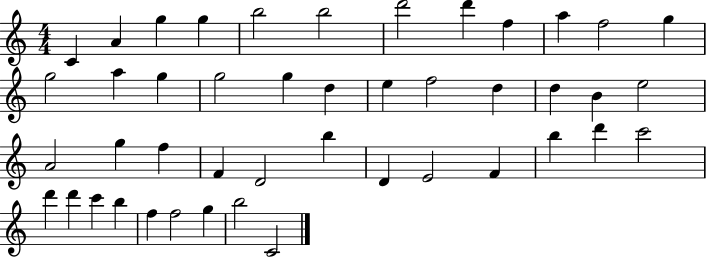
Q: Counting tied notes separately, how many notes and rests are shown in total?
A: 45